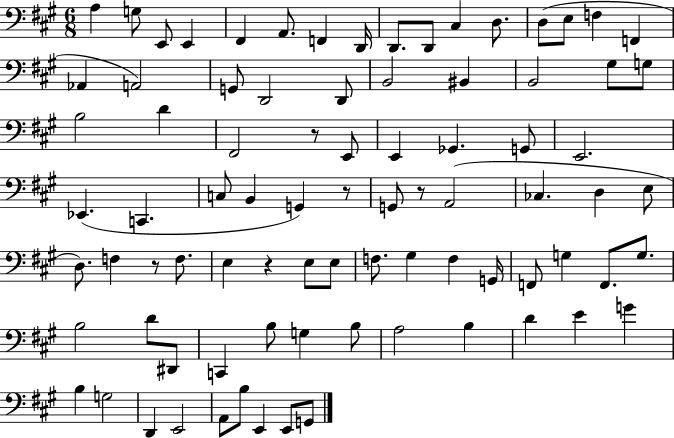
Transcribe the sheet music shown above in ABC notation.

X:1
T:
M:6/8
L:1/8
K:A clef=bass
A,2 =G, E,, E,,2 | F,,2 A,,3/2 =F,,2 D,,/2 | D,,3/2 D,, C,2 D,3/2 | (D, E, =F,2 =F,,2 |
_A,,2 =A,,4) | =G,, D,,4 D,, | B,,4 ^B,,2 | B,,4 G, =G, |
B,4 D2 | F,,4 z E,, | E,,2 _G,,3 =G,, | E,,6 |
(_E,,3 =C,,3 | =C, B,,2 =G,,2) z | =G,, z (A,,4 | _C,3 D,2 E, |
D,3/2) =F,2 z =F,3/2 | E,2 z2 E, E, | =F,3/2 G,2 =F,2 =G,,/2 | =F,, =G,2 =F,,3/2 =G,3/2 |
B,4 D ^D,, | =C,,2 B, =G,2 B, | A,4 B,2 | D2 E2 =G2 |
B,2 =G,4 | D,,2 E,,4 | A,, B, E,,2 E,, =G,, |]